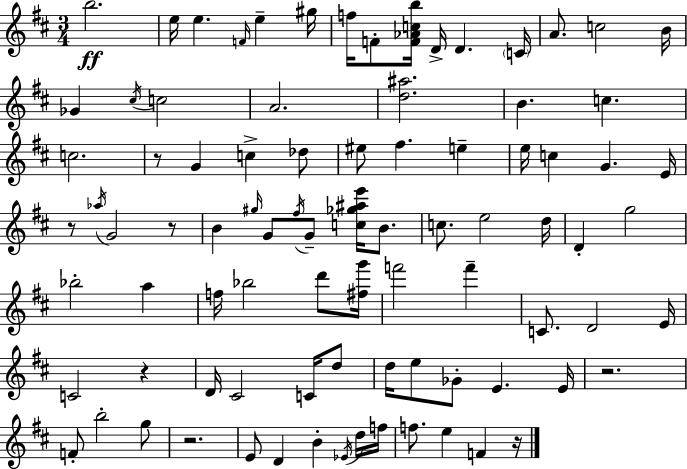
{
  \clef treble
  \numericTimeSignature
  \time 3/4
  \key d \major
  b''2.\ff | e''16 e''4. \grace { f'16 } e''4-- gis''16 | f''16 f'8-. <f' aes' c'' b''>16 d'16-> d'4. \parenthesize c'16 | a'8. c''2 b'16 | \break ges'4 \acciaccatura { cis''16 } c''2 | a'2. | <d'' ais''>2. | b'4. c''4. | \break c''2. | r8 g'4 c''4-> des''8 | eis''8 fis''4. e''4-- | e''16 c''4 g'4. e'16 | \break r8 \acciaccatura { aes''16 } g'2 r8 | b'4 \grace { gis''16 } g'8 \acciaccatura { fis''16 } g'8-- <c'' ges'' ais'' e'''>16 b'8. | c''8. e''2 d''16 | d'4-. g''2 | \break bes''2-. a''4 | f''16 bes''2 d'''8 <fis'' g'''>16 | f'''2 f'''4-- | c'8. d'2 e'16 | \break c'2 r4 | d'16 cis'2 c'16 d''8 | d''16 e''8 ges'8-. e'4. e'16 | r2. | \break f'8-. b''2-. g''8 | r2. | e'8 d'4 b'4-. \acciaccatura { ees'16 } d''16 f''16 | f''8. e''4 f'4 r16 | \break \bar "|."
}